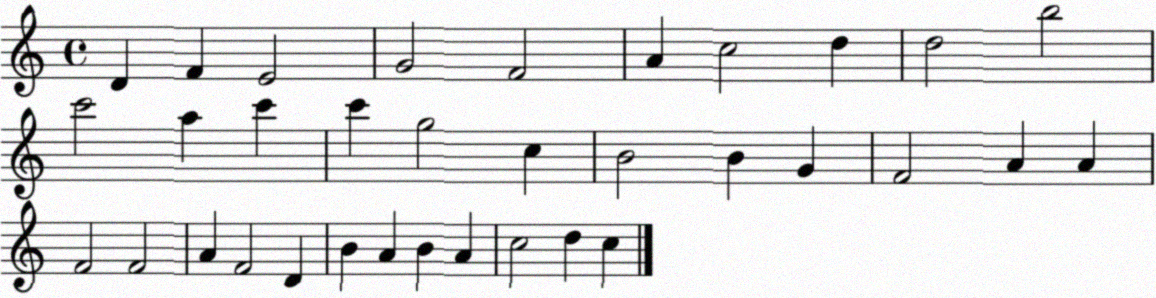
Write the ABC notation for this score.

X:1
T:
M:C
L:1/8
K:C
D2 F2 E4 | G4 F4 | A2 c4 d2 | d4 b4 |
c'4 a2 c'2 | c'2 g4 c2 | B4 B2 G2 | F4 A2 A2 |
F4 F4 | A2 F4 D2 | B2 A2 B2 A2 | c4 d2 c2 |]